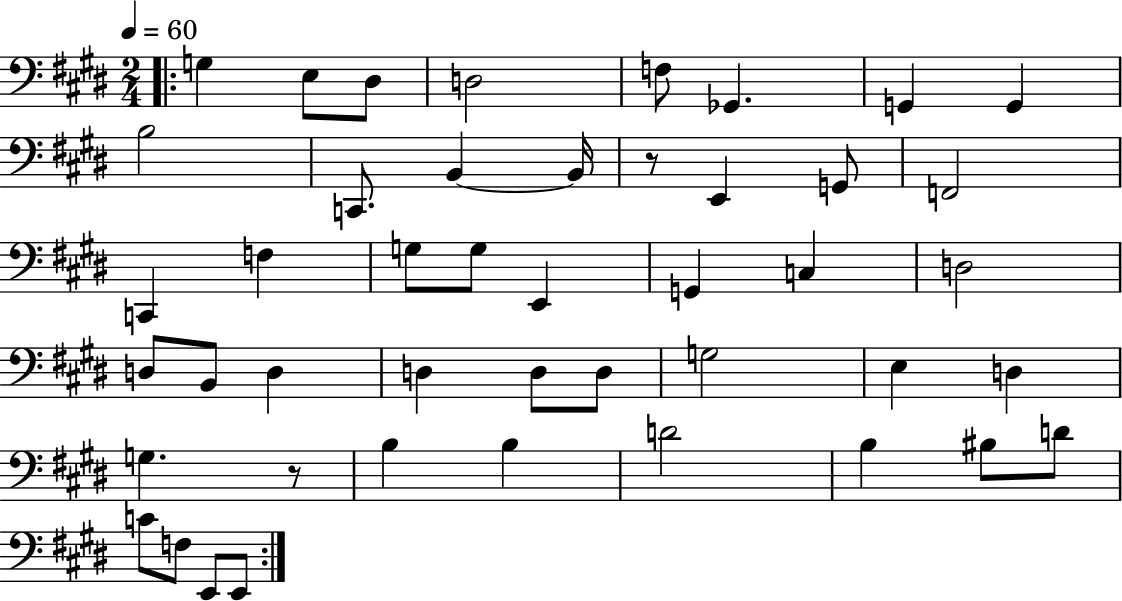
{
  \clef bass
  \numericTimeSignature
  \time 2/4
  \key e \major
  \tempo 4 = 60
  \repeat volta 2 { \bar ".|:" g4 e8 dis8 | d2 | f8 ges,4. | g,4 g,4 | \break b2 | c,8. b,4~ b,16 | r8 e,4 g,8 | f,2 | \break c,4 f4 | g8 g8 e,4 | g,4 c4 | d2 | \break d8 b,8 d4 | d4 d8 d8 | g2 | e4 d4 | \break g4. r8 | b4 b4 | d'2 | b4 bis8 d'8 | \break c'8 f8 e,8 e,8 | }
}